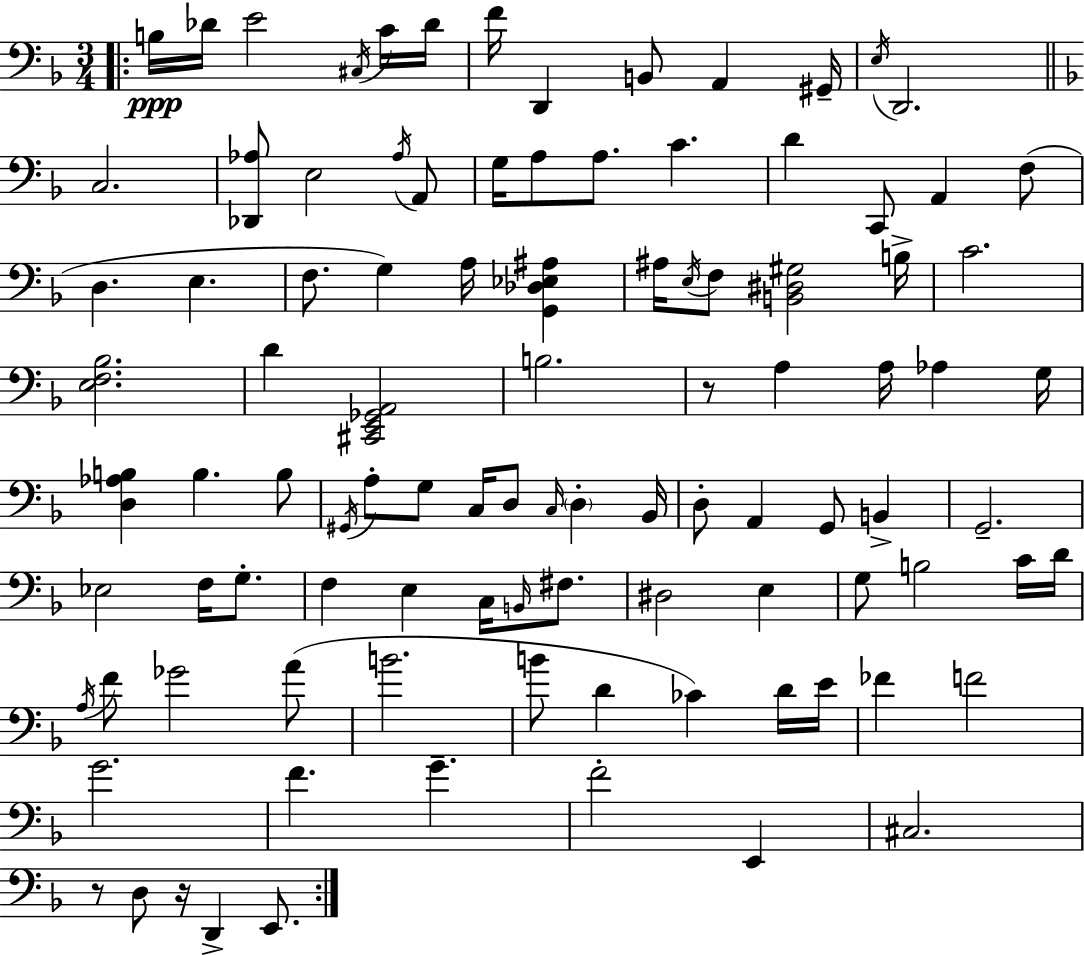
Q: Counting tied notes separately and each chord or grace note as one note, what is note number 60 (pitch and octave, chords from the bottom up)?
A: G2